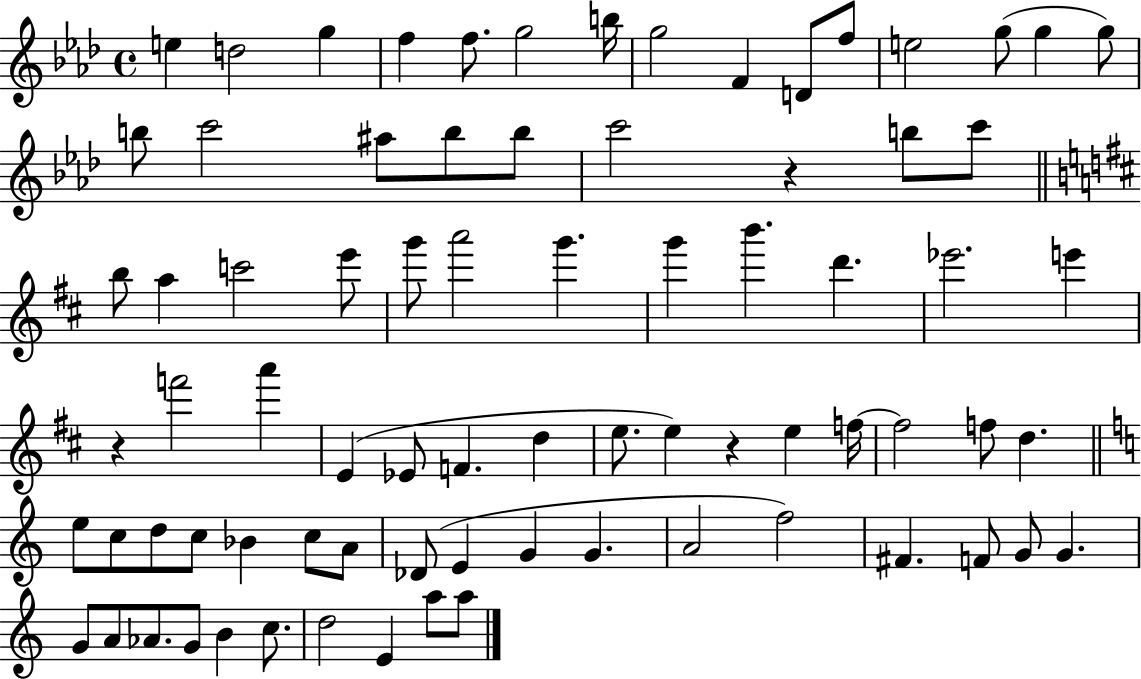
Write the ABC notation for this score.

X:1
T:
M:C
L:1/8
K:Ab
=e2 =d4 g2 | f2 f3/2 g4 =b/2 | g4 F2 =D f | =e4 (g g2 g) |
=b c'4 ^a =b =b | c'4 z2 =b c' ||
K:Bm
b a2 =c'4 e' | g' a'4 g'3 | g'2 b'3 d'3 | _e'6 =e'2 |
z2 =f'4 a'2 | (E2 _E =F3 d2 | e3/2 e2) z2 e2 =f/2- | =f4 =f d3 ||
K:C
e c d c _B2 c A | (_D E2 G2 G3 | A4 f4) | ^F3 =F G G3 |
G A _A3/2 G B2 c3/2 | d4 E2 a a |]